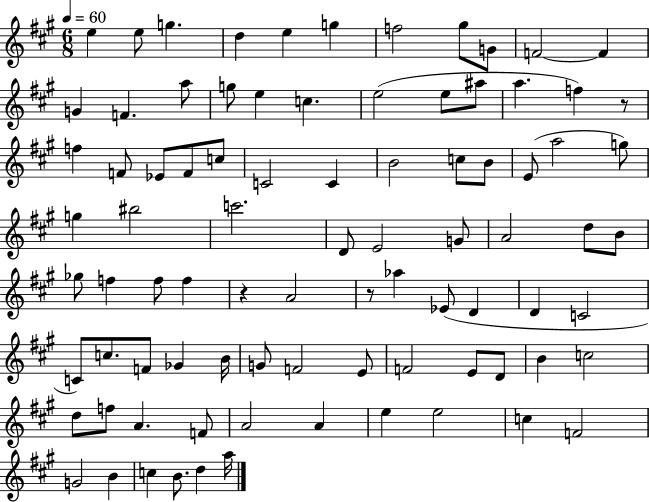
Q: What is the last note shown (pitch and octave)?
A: A5